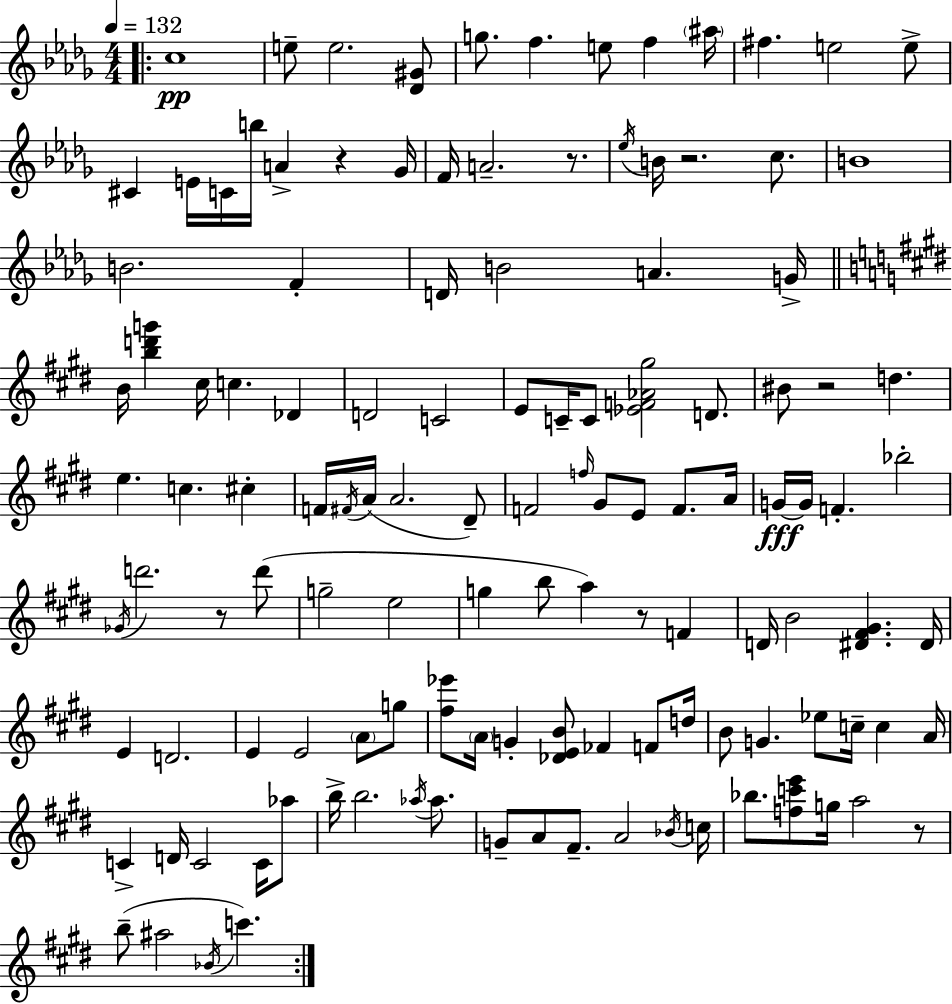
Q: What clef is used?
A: treble